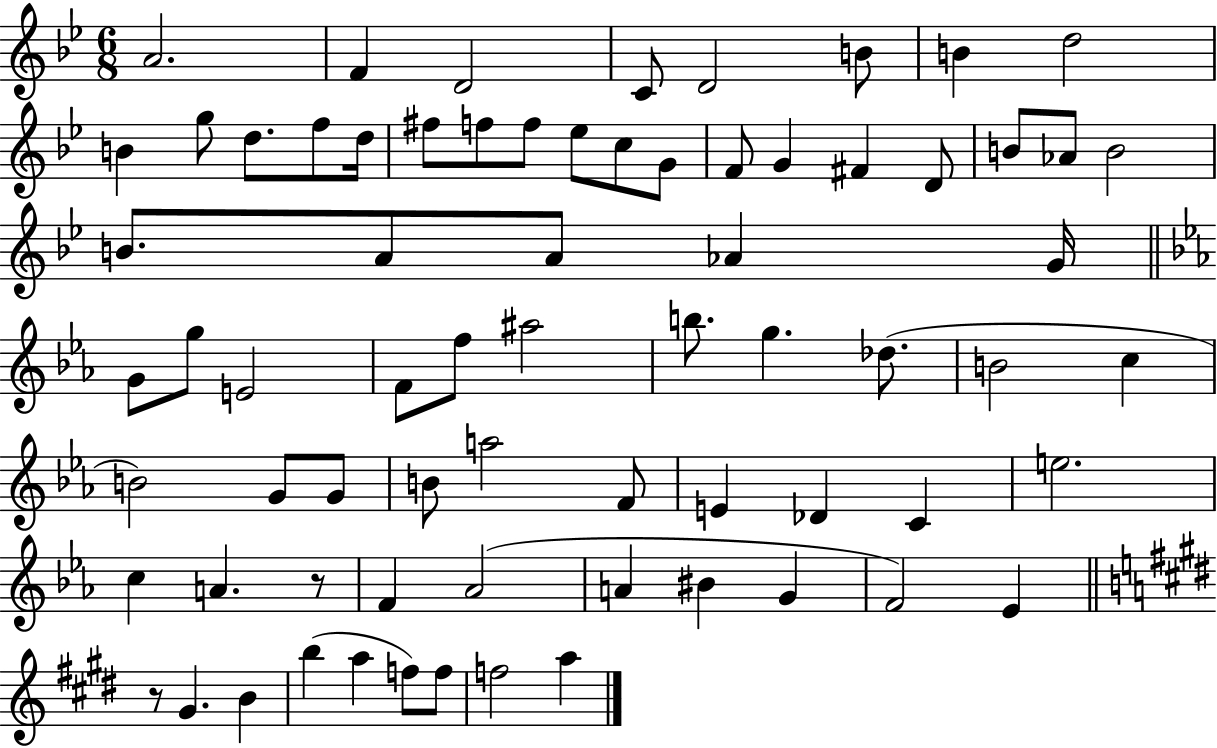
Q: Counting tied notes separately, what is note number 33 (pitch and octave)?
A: G5